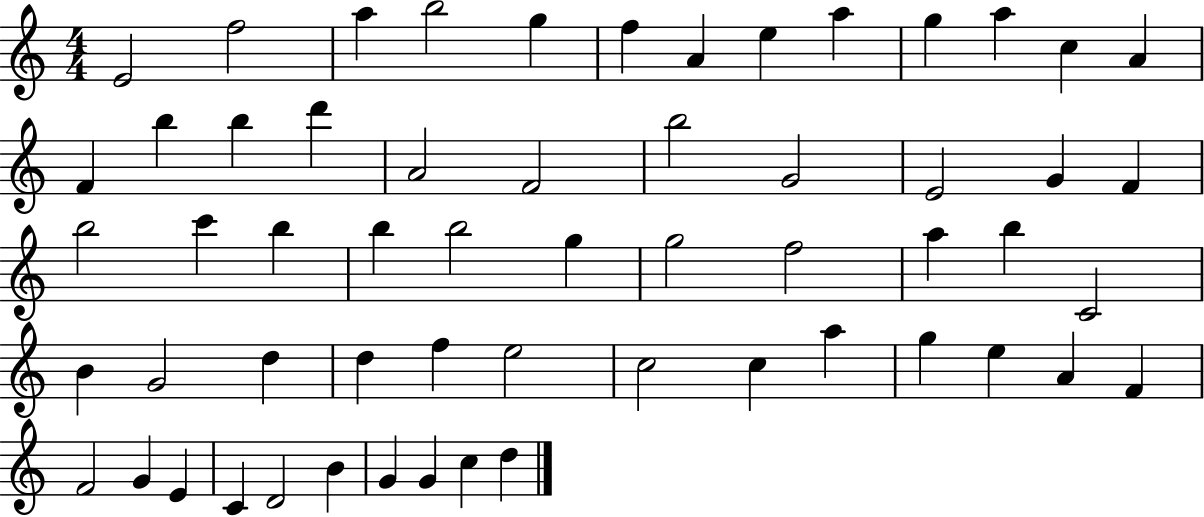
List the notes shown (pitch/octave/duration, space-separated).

E4/h F5/h A5/q B5/h G5/q F5/q A4/q E5/q A5/q G5/q A5/q C5/q A4/q F4/q B5/q B5/q D6/q A4/h F4/h B5/h G4/h E4/h G4/q F4/q B5/h C6/q B5/q B5/q B5/h G5/q G5/h F5/h A5/q B5/q C4/h B4/q G4/h D5/q D5/q F5/q E5/h C5/h C5/q A5/q G5/q E5/q A4/q F4/q F4/h G4/q E4/q C4/q D4/h B4/q G4/q G4/q C5/q D5/q